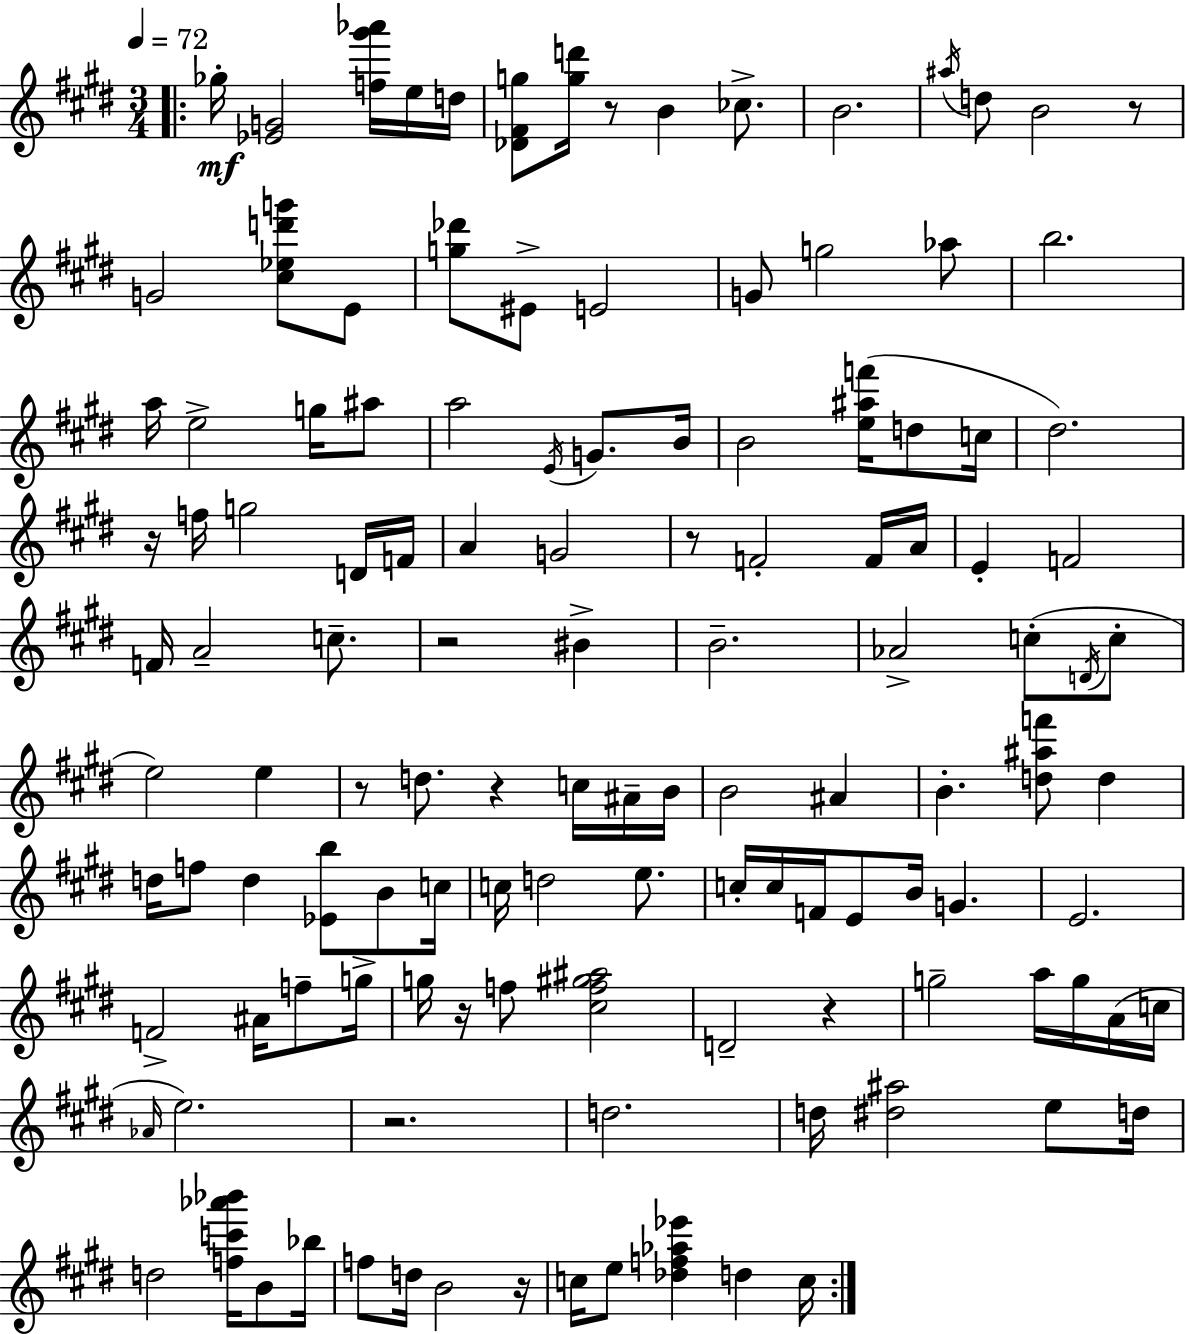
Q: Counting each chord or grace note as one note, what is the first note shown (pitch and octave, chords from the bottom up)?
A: Gb5